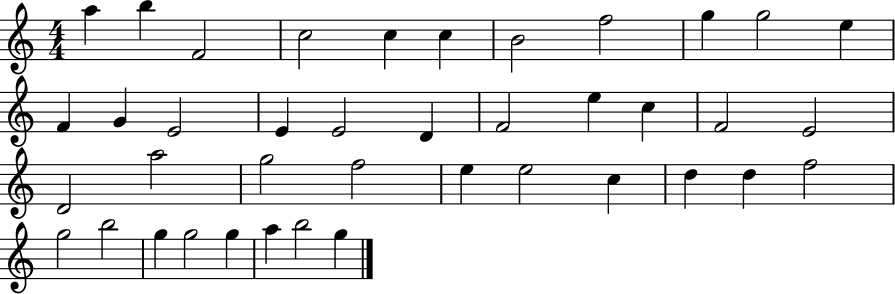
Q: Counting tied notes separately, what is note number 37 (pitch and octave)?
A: G5